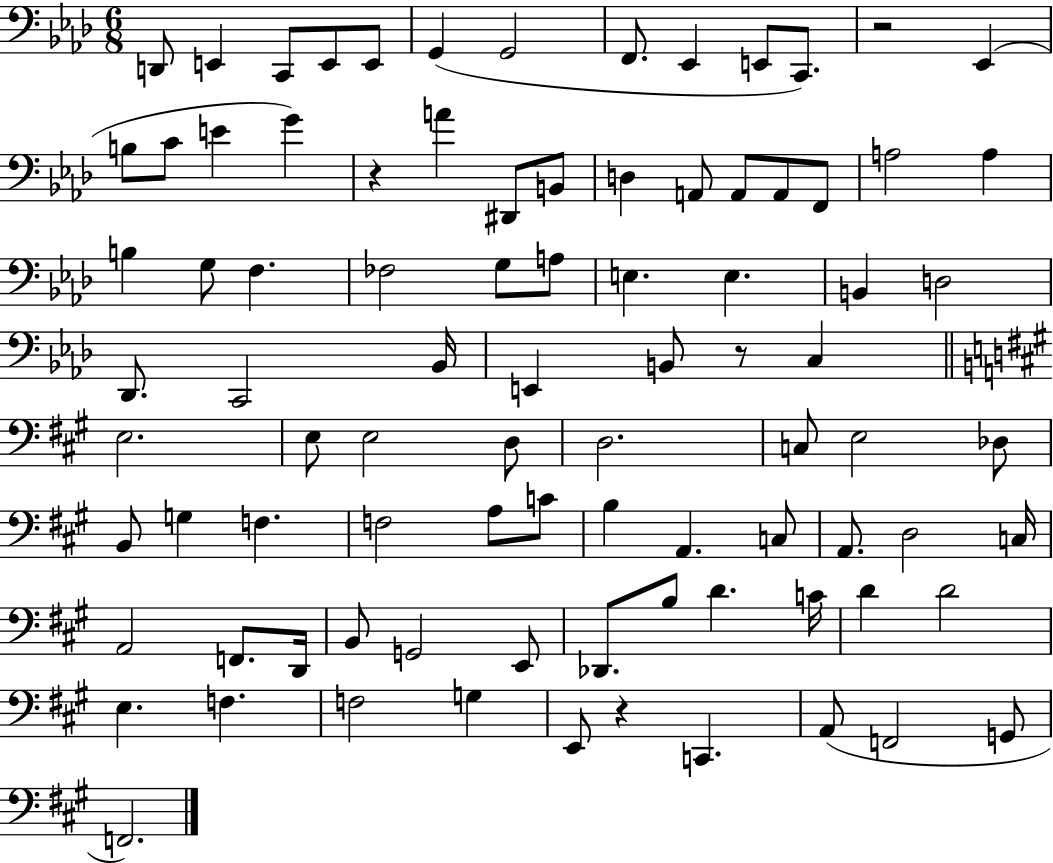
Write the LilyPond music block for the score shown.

{
  \clef bass
  \numericTimeSignature
  \time 6/8
  \key aes \major
  d,8 e,4 c,8 e,8 e,8 | g,4( g,2 | f,8. ees,4 e,8 c,8.) | r2 ees,4( | \break b8 c'8 e'4 g'4) | r4 a'4 dis,8 b,8 | d4 a,8 a,8 a,8 f,8 | a2 a4 | \break b4 g8 f4. | fes2 g8 a8 | e4. e4. | b,4 d2 | \break des,8. c,2 bes,16 | e,4 b,8 r8 c4 | \bar "||" \break \key a \major e2. | e8 e2 d8 | d2. | c8 e2 des8 | \break b,8 g4 f4. | f2 a8 c'8 | b4 a,4. c8 | a,8. d2 c16 | \break a,2 f,8. d,16 | b,8 g,2 e,8 | des,8. b8 d'4. c'16 | d'4 d'2 | \break e4. f4. | f2 g4 | e,8 r4 c,4. | a,8( f,2 g,8 | \break f,2.) | \bar "|."
}